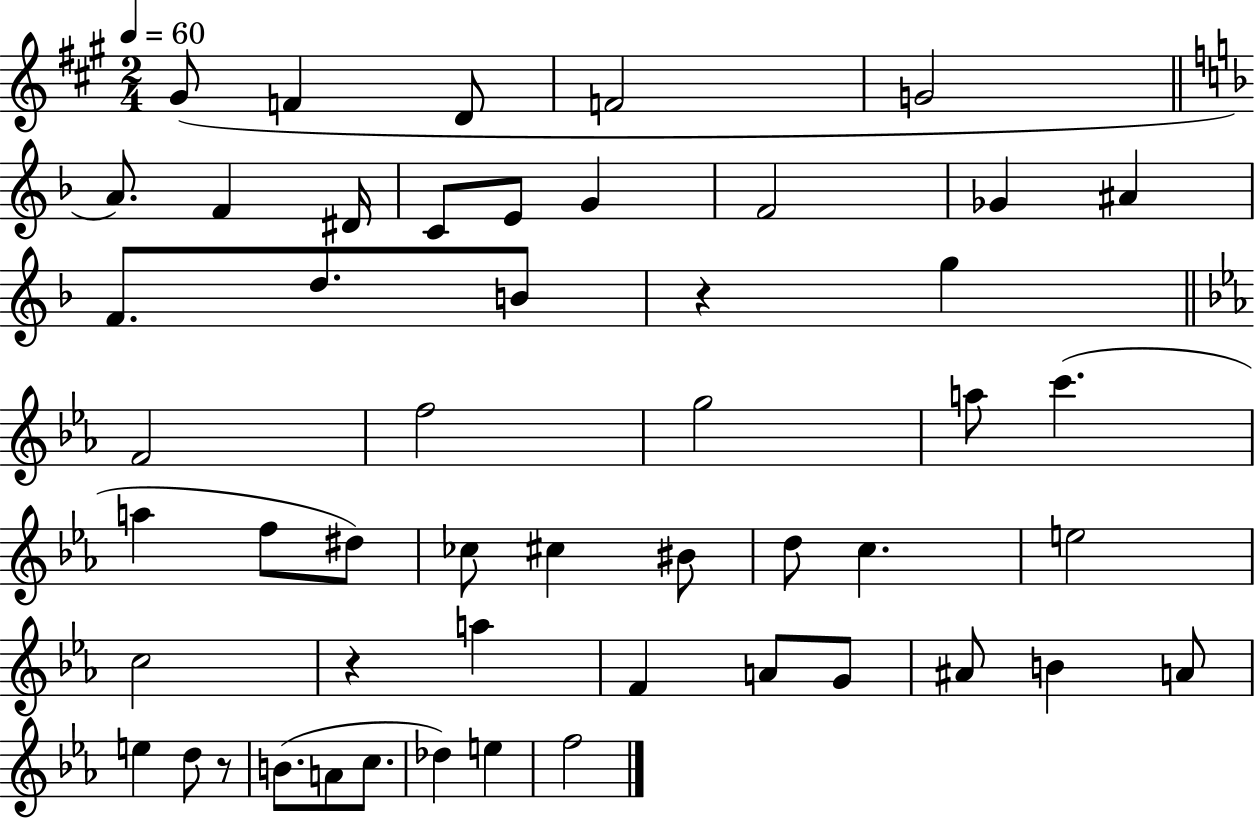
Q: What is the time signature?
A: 2/4